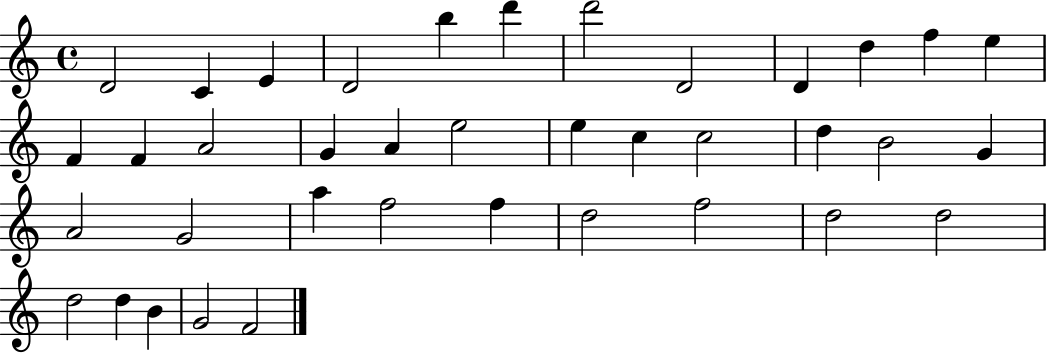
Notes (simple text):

D4/h C4/q E4/q D4/h B5/q D6/q D6/h D4/h D4/q D5/q F5/q E5/q F4/q F4/q A4/h G4/q A4/q E5/h E5/q C5/q C5/h D5/q B4/h G4/q A4/h G4/h A5/q F5/h F5/q D5/h F5/h D5/h D5/h D5/h D5/q B4/q G4/h F4/h